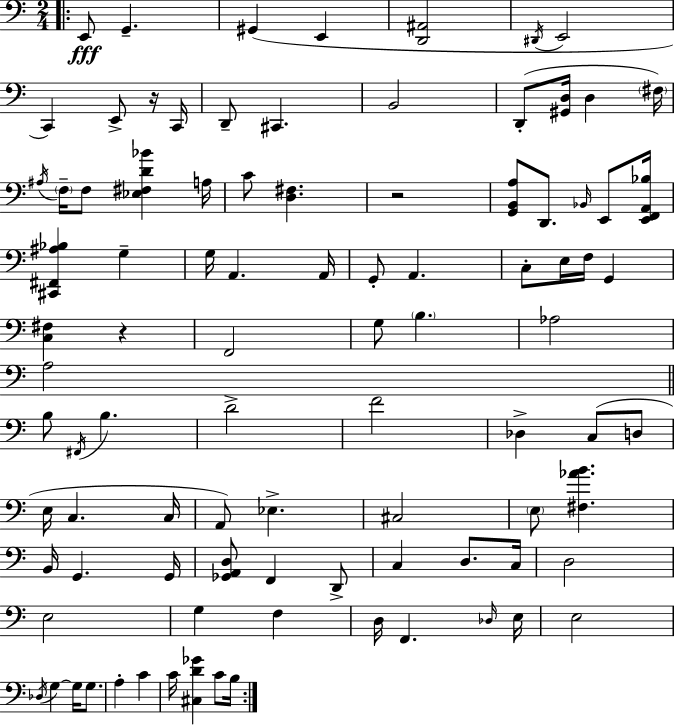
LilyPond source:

{
  \clef bass
  \numericTimeSignature
  \time 2/4
  \key c \major
  \repeat volta 2 { \bar ".|:" e,8\fff g,4.-- | gis,4( e,4 | <d, ais,>2 | \acciaccatura { dis,16 } e,2 | \break c,4) e,8-> r16 c,16 | d,8-- cis,4. | b,2 | d,8-.( <gis, d>16 d4 \parenthesize fis16) | \break \acciaccatura { ais16 } \parenthesize f16-- f8 <ees fis d' bes'>4 a16 | c'8 <d fis>4. | r2 | <g, b, a>8 d,8. \grace { bes,16 } e,8 <e, f, a, bes>16 | \break <cis, fis, ais bes>4 g4-- | g16 a,4. a,16 | g,8-. a,4. | c8-. e16 f16 g,4 | \break <c fis>4 r4 | f,2 | g8 \parenthesize b4. | aes2 | \break a2 | \bar "||" \break \key c \major b8 \acciaccatura { fis,16 } b4. | d'2-> | f'2 | des4-> c8( d8 | \break e16 c4. c16 | a,8) ees4.-> | cis2 | \parenthesize e8 <fis aes' b'>4. | \break b,16 g,4. g,16 | <ges, a, d>8 f,4 d,8-> | c4 d8. c16 | d2 | \break e2 | g4 f4 | d16 f,4. \grace { des16 } e16 | e2 | \break \acciaccatura { des16 } g4~ g16 g8. | a4-. c'4 | c'16 <cis d' ges'>4 c'8 b16 | }
}